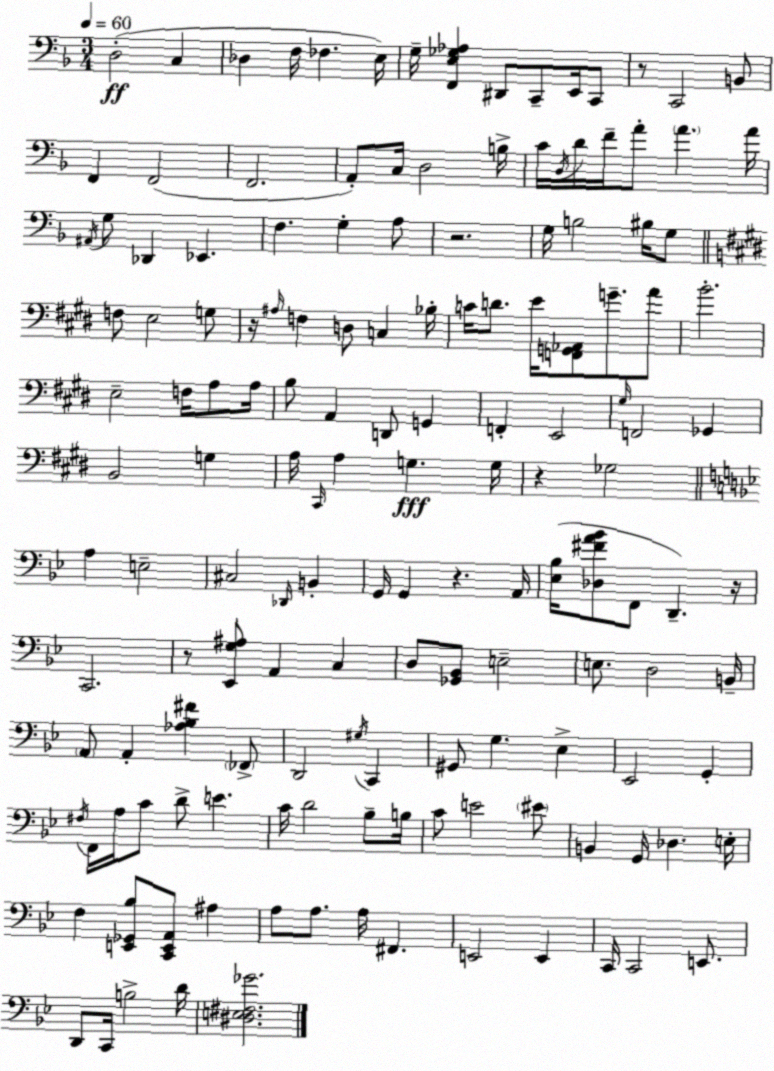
X:1
T:
M:3/4
L:1/8
Q:1/4=60
K:F clef=bass
(!ff!.D,4 C,2 | _D,2 F,/2 _F,3 E,/2) | !tenuto!G,/2 [F,,E,_G,_A,]2 ^D,, !tenuto!C,, E,,/2 C,, | z C,,4 =B,, |
F,,2 (F,,4 | F,,6 | .A,,) C,/2 D,4 !accent!=B,/2 | C/2 {/D,/2} D/2 !tenuto!F/2 .A A3 A/2 |
{/^A,,/2} G, _D,,2 _E,,3 | F,3 .G,2 A, | z6 | G,/2 =B,4 ^B,/2 G, ||
K:E clef=bass
=F, E,4 =G, | z/2 {^A,/2} =F,2 =D, =C,2 ._B,/2 | =C/2 =D3/2 E/2 [=F,,=G,,_A,,] !tenuto!=G3/2 =A | .B6 |
!tenuto!E,4 =F,/2 A, A,/2 | B, A,,2 =D,, =G,,2 | .=F,,2 E,,4 | {G,/2} =F,,4 _G,,2 |
B,,4 =G,2 | A,/2 {C,,/2} A,2 !fff!=G,3 =G,/2 | z2 _G,4 ||
K:Bb clef=bass
A,2 !tenuto!=E,4 | ^C,4 {_D,,/2} .=B,,2 | G,,/2 G,,2 z3 A,,/2 | ([E,B,]/2 [_D,^FAB] =F,, !tenuto!=D,,3) z/2 |
C,,6 | z [E,,G,^A,] =A,,2 C,2 | D, [_G,,B,,] !tenuto!=E,4 | =E,3/2 D,4 !tenuto!=B,,/2 |
A,, .A,,2 [_A,B,^F]2 !accent!_F,, | D,,4 {/^G,/2} C,,2 | ^G,, =G,3 !accent!E,2 | E,,4 .G,,2 |
{/^F,/2} =F,,/2 A,/2 C !accent!D =E3 | C/2 D4 !tenuto!B, =B,/2 | C =E4 ^E | =B,,2 G,,/2 _D,3 .=E,/2 |
F,2 [=E,,_G,,B,] [C,,=E,,A,,] ^A,2 | A, A,3/2 A,/2 ^F,,3 | =E,,4 =E,,2 | C,,/2 C,,4 =E,,3/2 |
D,, C,,/2 !accent!=B,4 D/2 | [^D,=E,^F,_G]6 |]